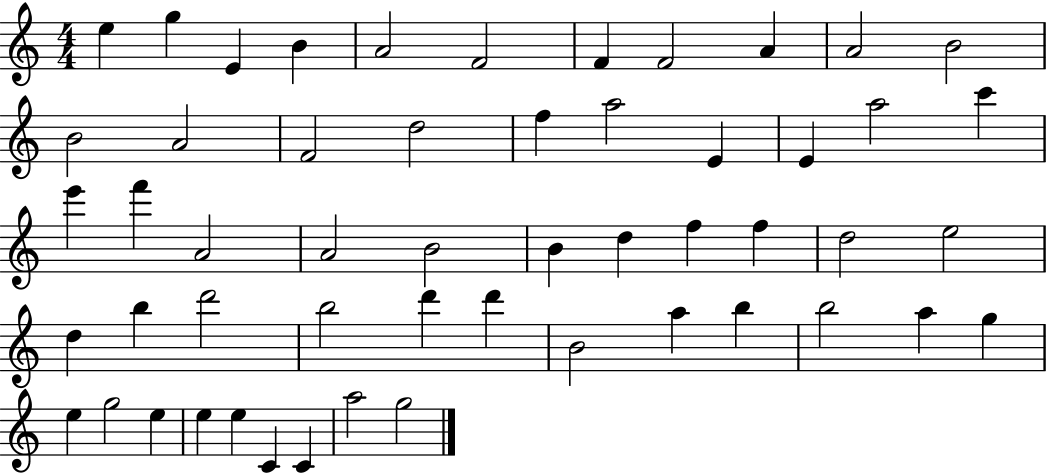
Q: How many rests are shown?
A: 0